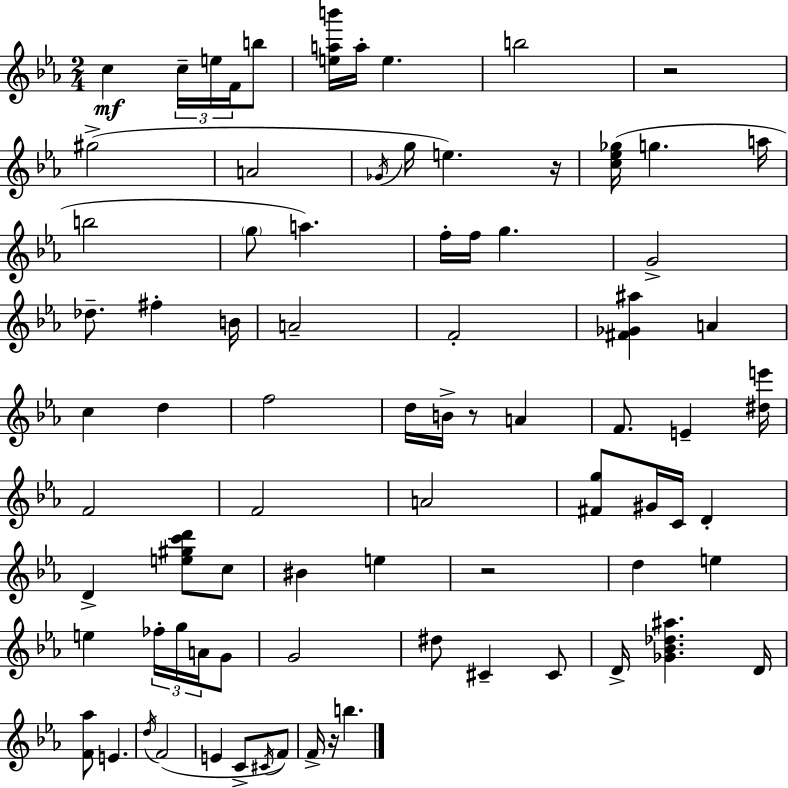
{
  \clef treble
  \numericTimeSignature
  \time 2/4
  \key ees \major
  c''4\mf \tuplet 3/2 { c''16-- e''16 f'16 } b''8 | <e'' a'' b'''>16 a''16-. e''4. | b''2 | r2 | \break gis''2->( | a'2 | \acciaccatura { ges'16 } g''16 e''4.) r16 | <c'' ees'' ges''>16( g''4. a''16 | \break b''2 | \parenthesize g''8 a''4.) | f''16-. f''16 g''4. | g'2-> | \break des''8.-- fis''4-. b'16 | a'2-- | f'2-. | <fis' ges' ais''>4 a'4 | \break c''4 d''4 | f''2 | d''16 b'16-> r8 a'4 | f'8. e'4-- <dis'' e'''>16 | \break f'2 | f'2 | a'2 | <fis' g''>8 gis'16 c'16 d'4-. | \break d'4-> <e'' gis'' c''' d'''>8 c''8 | bis'4 e''4 | r2 | d''4 e''4 | \break e''4 \tuplet 3/2 { fes''16-. g''16 a'16 } g'8 | g'2 | dis''8 cis'4-- cis'8 | d'16-> <ges' bes' des'' ais''>4. d'16 | \break <f' aes''>8 e'4. | \acciaccatura { d''16 } f'2( | e'4 c'8-> \acciaccatura { cis'16 } f'8) | f'16-> r16 b''4. | \break \bar "|."
}